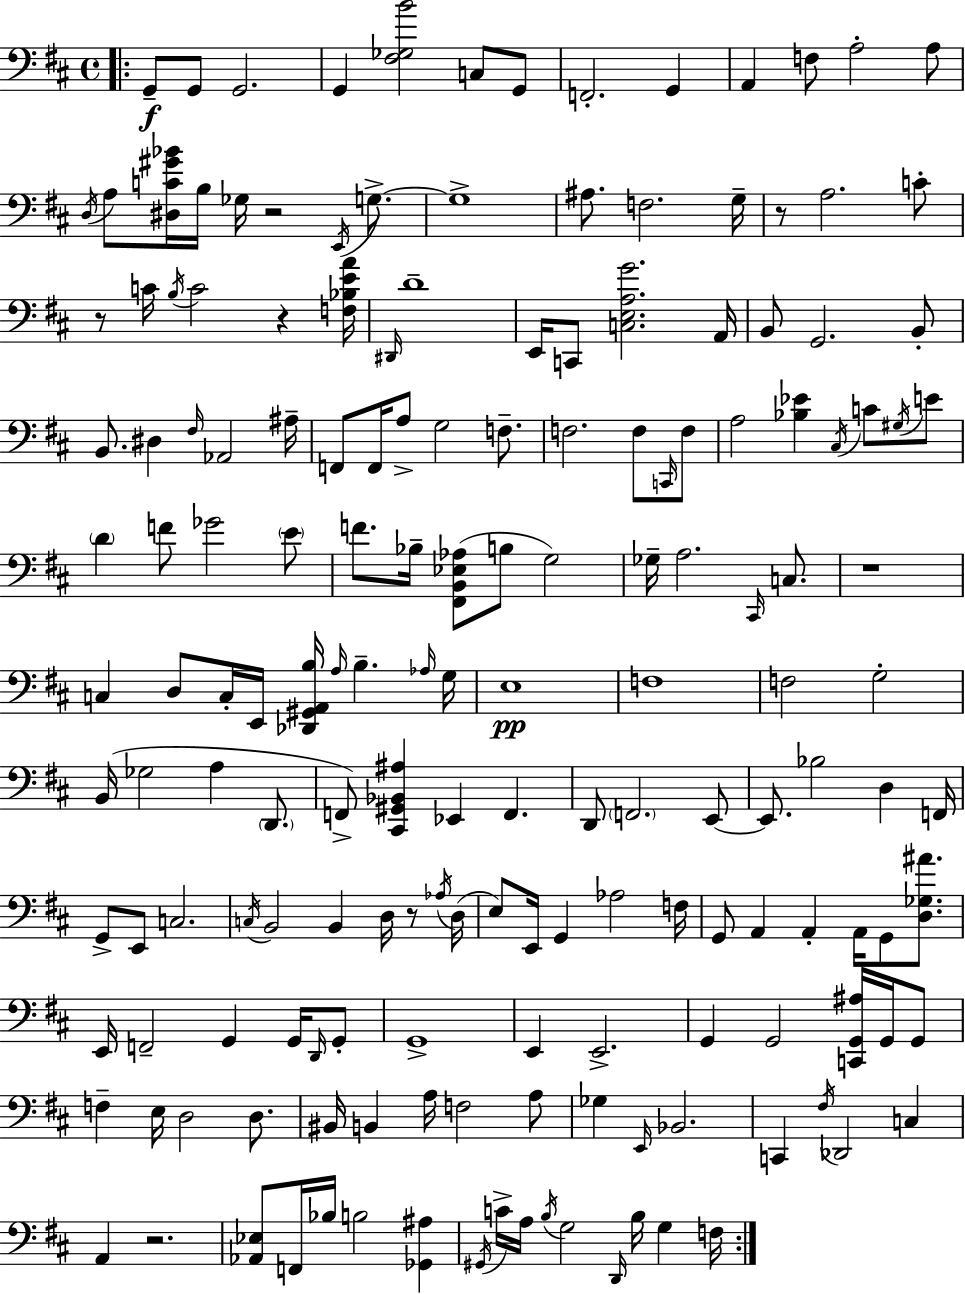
G2/e G2/e G2/h. G2/q [F#3,Gb3,B4]/h C3/e G2/e F2/h. G2/q A2/q F3/e A3/h A3/e {D3/s} A3/e [D#3,C4,G#4,Bb4]/s B3/s Gb3/s R/h {E2/s} G3/e. G3/w A#3/e. F3/h. G3/s R/e A3/h. C4/e R/e C4/s {B3/s} C4/h R/q [F3,Bb3,E4,A4]/s {D#2/s} D4/w E2/s C2/e [C3,E3,A3,G4]/h. A2/s B2/e G2/h. B2/e B2/e. D#3/q {F#3/s} Ab2/h A#3/s F2/e F2/s A3/e G3/h F3/e. F3/h. F3/e {C2/s} F3/e A3/h [Bb3,Eb4]/q {C#3/s} C4/e {G#3/s} E4/e D4/q F4/e Gb4/h E4/e F4/e. Bb3/s [F#2,B2,Eb3,Ab3]/e B3/e G3/h Gb3/s A3/h. {C#2/s} C3/e. R/w C3/q D3/e C3/s E2/s [Db2,G#2,A2,B3]/s {A3/s} B3/q. {Ab3/s} G3/s E3/w F3/w F3/h G3/h B2/s Gb3/h A3/q D2/e. F2/e [C#2,G#2,Bb2,A#3]/q Eb2/q F2/q. D2/e F2/h. E2/e E2/e. Bb3/h D3/q F2/s G2/e E2/e C3/h. {C3/s} B2/h B2/q D3/s R/e {Ab3/s} D3/s E3/e E2/s G2/q Ab3/h F3/s G2/e A2/q A2/q A2/s G2/e [D3,Gb3,A#4]/e. E2/s F2/h G2/q G2/s {D2/s} G2/e G2/w E2/q E2/h. G2/q G2/h [C2,G2,A#3]/s G2/s G2/e F3/q E3/s D3/h D3/e. B#2/s B2/q A3/s F3/h A3/e Gb3/q {E2/s} Bb2/h. C2/q {F#3/s} Db2/h C3/q A2/q R/h. [Ab2,Eb3]/e F2/s Bb3/s B3/h [Gb2,A#3]/q {G#2/s} C4/s A3/s {B3/s} G3/h {D2/s} B3/s G3/q F3/s